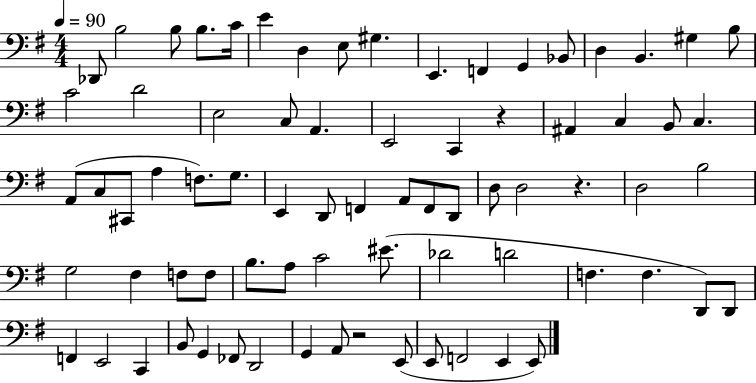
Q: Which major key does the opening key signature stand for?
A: G major